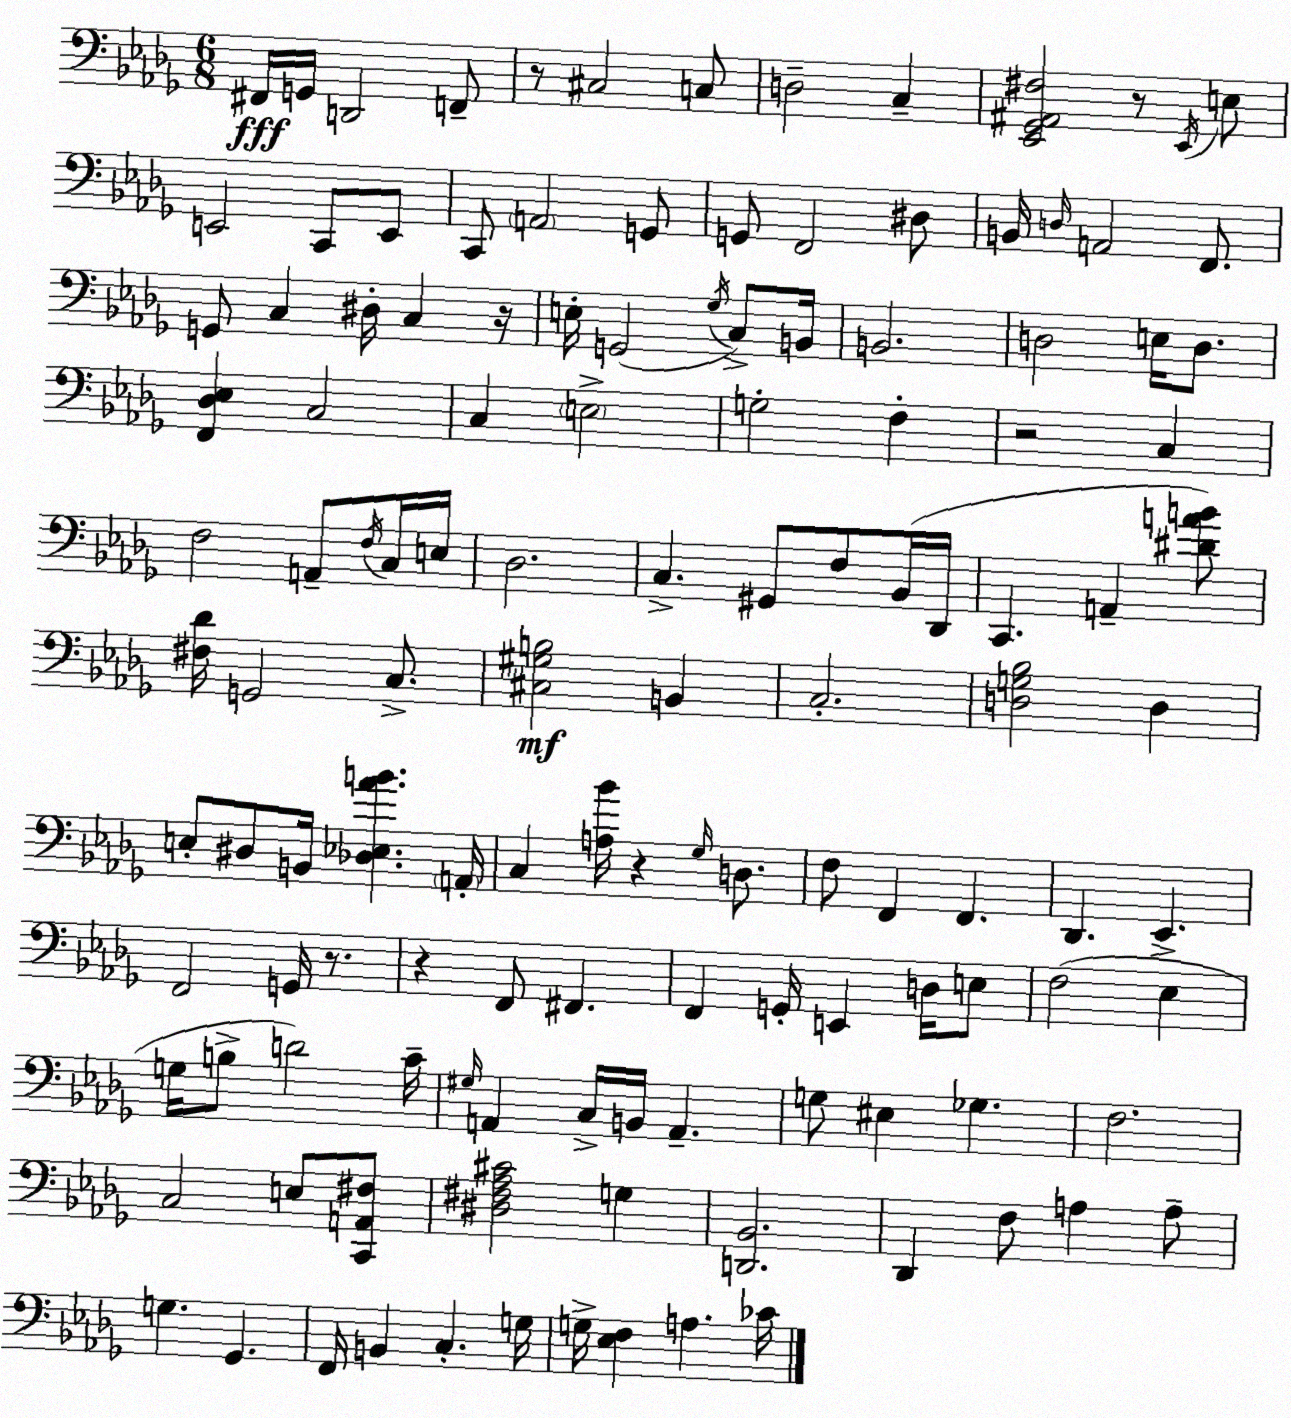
X:1
T:
M:6/8
L:1/8
K:Bbm clef=bass
!fff!^F,,/2 =G,,/2 =D,,4 !tenuto!=F,, | z ^C,4 =C, | !tenuto!=D,4 !tenuto!C,2 | [E,,G,,^A,,^F,]4 z {/E,,/2} =E, |
=E,,4 C,, =E,, | C,, =A,,4 =G,, | =G,, F,,4 ^D, | =B,,/2 {=D,/2} =A,,4 F,,3/2 |
=G,, C,2 .^D,/2 C,2 z/2 | .=E,/2 (=G,,4 {/_G,/2} !accent!C,) =B,,/2 | =B,,6 | =D,4 =E,/2 =D,3/2 |
[F,,D,E,]2 C,4 | C,2 !accent!=E,4 | .=G,4 .F,2 | z4 C,2 |
F,4 !tenuto!=A,, {/F,/2} C,/2 =E,/2 | D,6 | !accent!C,3 ^G,, F, (B,,/2 D,,/2 | C,,3 !tenuto!=A,,2 [^D=A=B]) |
[^F,D]/2 =G,,4 !accent!C,3/2 | !mf![^C,^G,=B,]4 =B,,2 | .C,6 | [=D,=G,B,]4 =D,2 |
.=E, ^D, =B,,/2 [_D,_E,A=B]3 .=A,,/2 | C,2 [=A,B]/2 z2 {G,/2} =D,3/2 | F, F,,2 F,,3 | D,,3 !accent!E,,3 |
F,,4 =G,,/2 z3/2 | z2 F,, ^F,,3 | F,,2 .=G,,/2 =E,,2 =D,/2 =E, | (F,4 E,2 |
=G,/2 !accent!=B, =D4) !tenuto!C/2 | {^G,/2} =A,,2 !accent!C,/2 =B,,/2 !tenuto!=A,,3 | =G, ^E,2 _G,3 | F,6 |
C,4 =E, [C,,=A,,^F,] | [^D,^F,A,^C]4 =G,2 | [=D,,B,,]6 | D,,2 F, =A,2 !tenuto!=A, |
=G,3 _G,,3 | F,,/2 =B,,2 .C,3 =G,/2 | !accent!=G,/2 [E,F,]2 =A,3 _C/2 |]